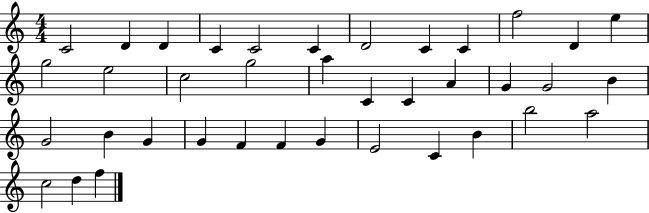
C4/h D4/q D4/q C4/q C4/h C4/q D4/h C4/q C4/q F5/h D4/q E5/q G5/h E5/h C5/h G5/h A5/q C4/q C4/q A4/q G4/q G4/h B4/q G4/h B4/q G4/q G4/q F4/q F4/q G4/q E4/h C4/q B4/q B5/h A5/h C5/h D5/q F5/q